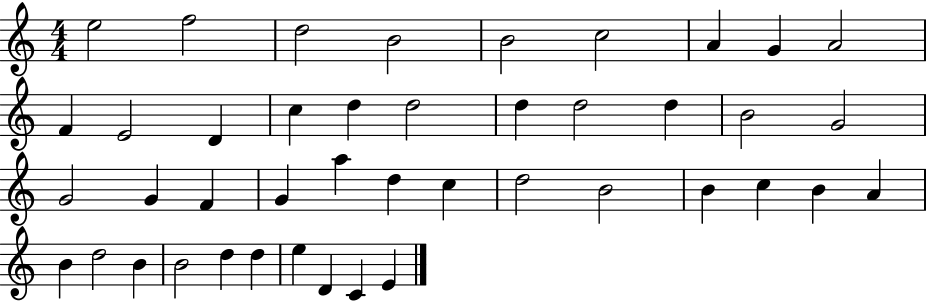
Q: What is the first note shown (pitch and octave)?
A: E5